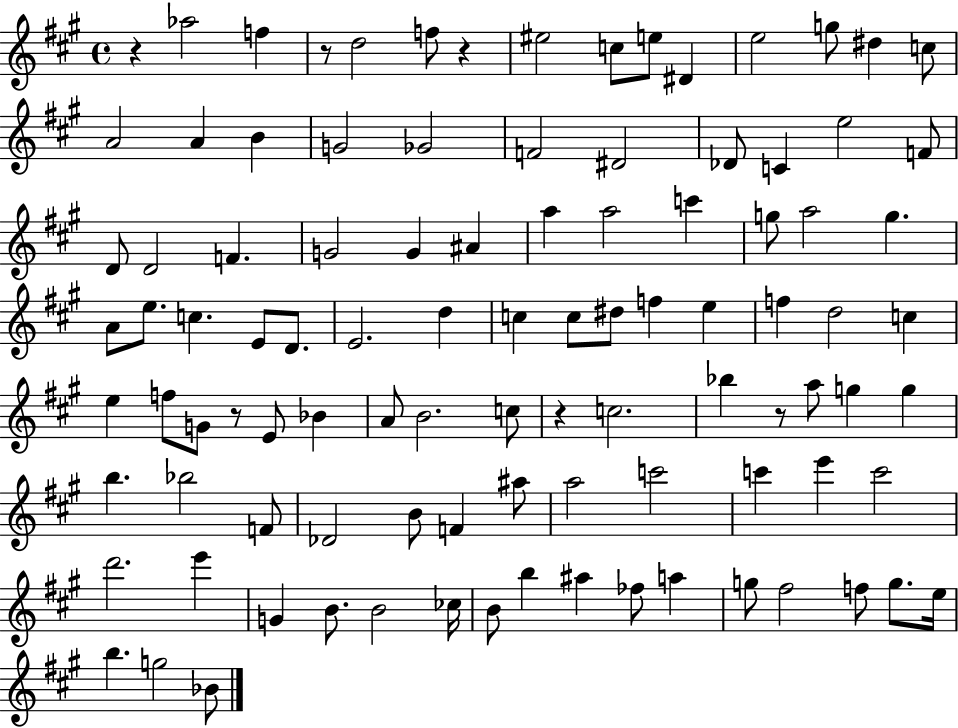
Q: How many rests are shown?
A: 6